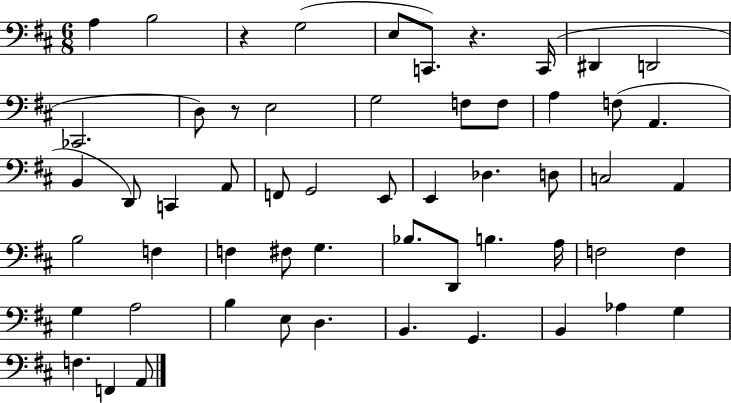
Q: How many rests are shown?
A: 3